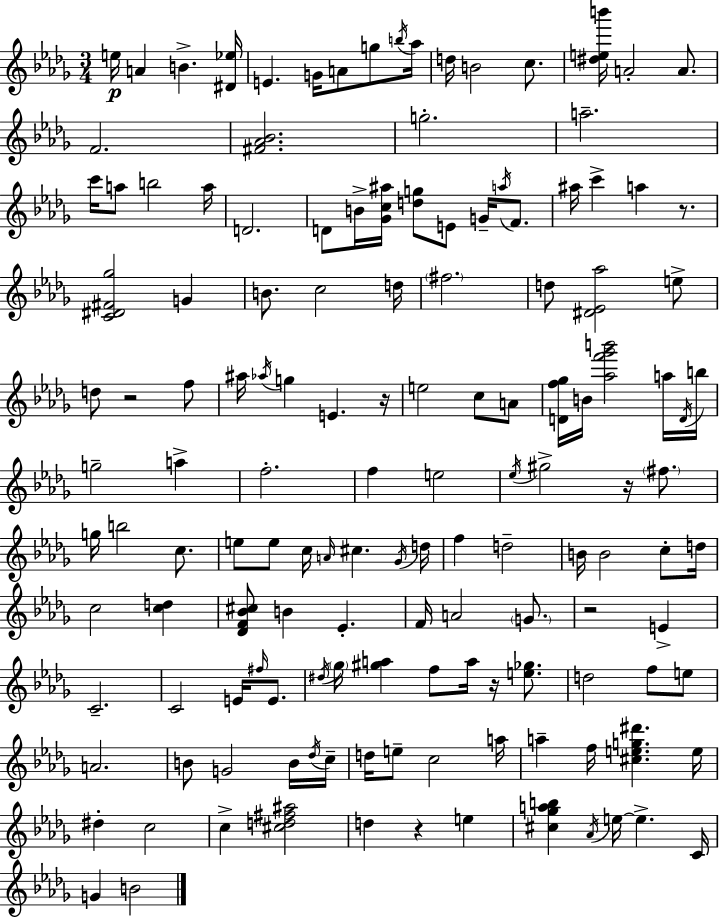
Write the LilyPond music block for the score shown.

{
  \clef treble
  \numericTimeSignature
  \time 3/4
  \key bes \minor
  e''16\p a'4 b'4.-> <dis' ees''>16 | e'4. g'16 a'8 g''8 \acciaccatura { b''16 } aes''16 | d''16 b'2 c''8. | <dis'' e'' b'''>16 a'2-. a'8. | \break f'2. | <fis' aes' bes'>2. | g''2.-. | a''2.-- | \break c'''16 a''8 b''2 a''16 | d'2. | d'8 b'16-> <ges' c'' ais''>16 <d'' g''>8 e'8 g'16-- \acciaccatura { a''16 } f'8. | ais''16 c'''4-> a''4 r8. | \break <c' dis' fis' ges''>2 g'4 | b'8. c''2 d''16 | \parenthesize fis''2. | d''8 <dis' ees' aes''>2 e''8-> | \break d''8 r2 f''8 | ais''16 \acciaccatura { aes''16 } g''4 e'4. r16 | e''2 c''8 a'8 | <d' f'' ges''>16 b'16 <aes'' f''' ges''' b'''>2 a''16 \acciaccatura { d'16 } b''16 | \break g''2-- a''4-> | f''2.-. | f''4 e''2 | \acciaccatura { ees''16 } gis''2-> r16 \parenthesize fis''8. | \break g''16 b''2 c''8. | e''8 e''8 c''16 \grace { a'16 } cis''4. \acciaccatura { ges'16 } d''16 | f''4 d''2-- | b'16 b'2 c''8-. d''16 | \break c''2 <c'' d''>4 | <des' f' bes' cis''>8 b'4 ees'4.-. | f'16 a'2 \parenthesize g'8. | r2 e'4-> | \break c'2.-- | c'2 e'16 \grace { fis''16 } e'8. | \acciaccatura { dis''16 } \parenthesize ges''16 <gis'' a''>4 f''8 a''16 r16 <e'' ges''>8. | d''2 f''8 e''8 | \break a'2. | b'8 g'2 b'16 \acciaccatura { des''16 } c''16-- | d''16 e''8-- c''2 a''16 | a''4-- f''16 <cis'' e'' g'' dis'''>4. e''16 | \break dis''4-. c''2 | c''4-> <cis'' d'' fis'' ais''>2 | d''4 r4 e''4 | <cis'' ges'' a'' b''>4 \acciaccatura { aes'16 } e''16~ e''4.-> c'16 | \break g'4 b'2 | \bar "|."
}